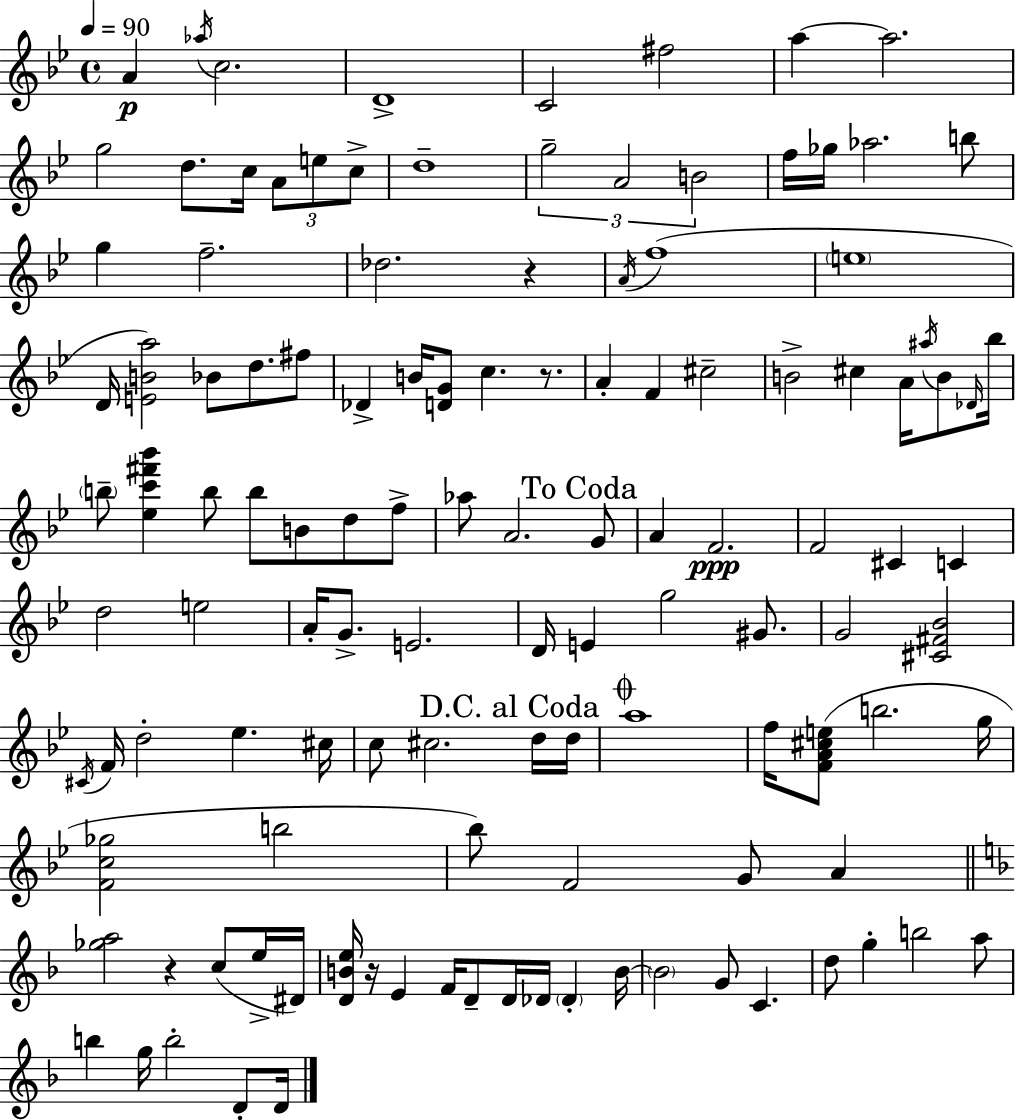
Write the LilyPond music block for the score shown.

{
  \clef treble
  \time 4/4
  \defaultTimeSignature
  \key bes \major
  \tempo 4 = 90
  a'4\p \acciaccatura { aes''16 } c''2. | d'1-> | c'2 fis''2 | a''4~ a''2. | \break g''2 d''8. c''16 \tuplet 3/2 { a'8 e''8 c''8-> } | d''1-- | \tuplet 3/2 { g''2-- a'2 b'2 } | f''16 ges''16 aes''2. b''8 | \break g''4 f''2.-- | des''2. r4 | \acciaccatura { a'16 }( f''1 | \parenthesize e''1 | \break d'16 <e' b' a''>2) bes'8 d''8. fis''8 | des'4-> b'16 <d' g'>8 c''4. r8. | a'4-. f'4 cis''2-- | b'2-> cis''4 a'16 \acciaccatura { ais''16 } b'8 \grace { des'16 } bes''16 | \break \parenthesize b''8-- <ees'' c''' fis''' bes'''>4 b''8 b''8 b'8 d''8 f''8-> | aes''8 a'2. g'8 | \once \override Score.RehearsalMark.break-visibility = #begin-of-line-invisible \once \override Score.RehearsalMark.self-alignment-X = #RIGHT \mark "To Coda" a'4 f'2.\ppp | f'2 cis'4 c'4 | \break d''2 e''2 | a'16-. g'8.-> e'2. | d'16 e'4 g''2 gis'8. | g'2 <cis' fis' bes'>2 | \break \acciaccatura { cis'16 } f'16 d''2-. ees''4. cis''16 | c''8 cis''2. d''16 d''16 | \once \override Score.RehearsalMark.break-visibility = #begin-of-line-invisible \once \override Score.RehearsalMark.self-alignment-X = #RIGHT \mark "D.C. al Coda" <>^\markup { \musicglyph "scripts.coda" } a''1 | f''16 <f' a' cis'' e''>8( b''2. g''16 | \break <f' c'' ges''>2 b''2 | bes''8) f'2 g'8 a'4 | \bar "||" \break \key f \major <ges'' a''>2 r4 c''8( e''16-> dis'16) | <d' b' e''>16 r16 e'4 f'16 d'8-- d'16 des'16 \parenthesize des'4-. b'16~ | \parenthesize b'2 g'8 c'4. | d''8 g''4-. b''2 a''8 | \break b''4 g''16 b''2-. d'8-. d'16 | \bar "|."
}